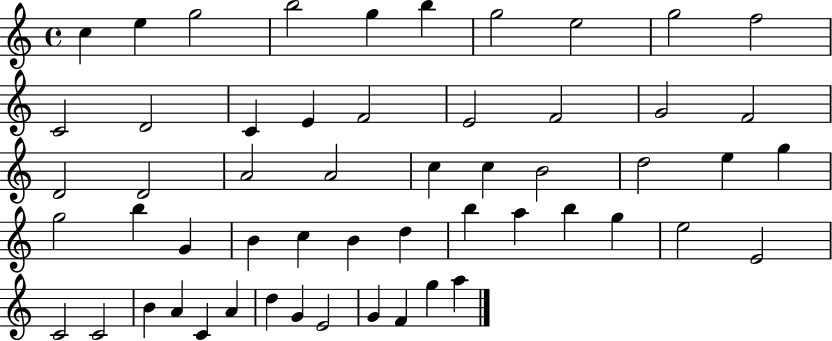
{
  \clef treble
  \time 4/4
  \defaultTimeSignature
  \key c \major
  c''4 e''4 g''2 | b''2 g''4 b''4 | g''2 e''2 | g''2 f''2 | \break c'2 d'2 | c'4 e'4 f'2 | e'2 f'2 | g'2 f'2 | \break d'2 d'2 | a'2 a'2 | c''4 c''4 b'2 | d''2 e''4 g''4 | \break g''2 b''4 g'4 | b'4 c''4 b'4 d''4 | b''4 a''4 b''4 g''4 | e''2 e'2 | \break c'2 c'2 | b'4 a'4 c'4 a'4 | d''4 g'4 e'2 | g'4 f'4 g''4 a''4 | \break \bar "|."
}